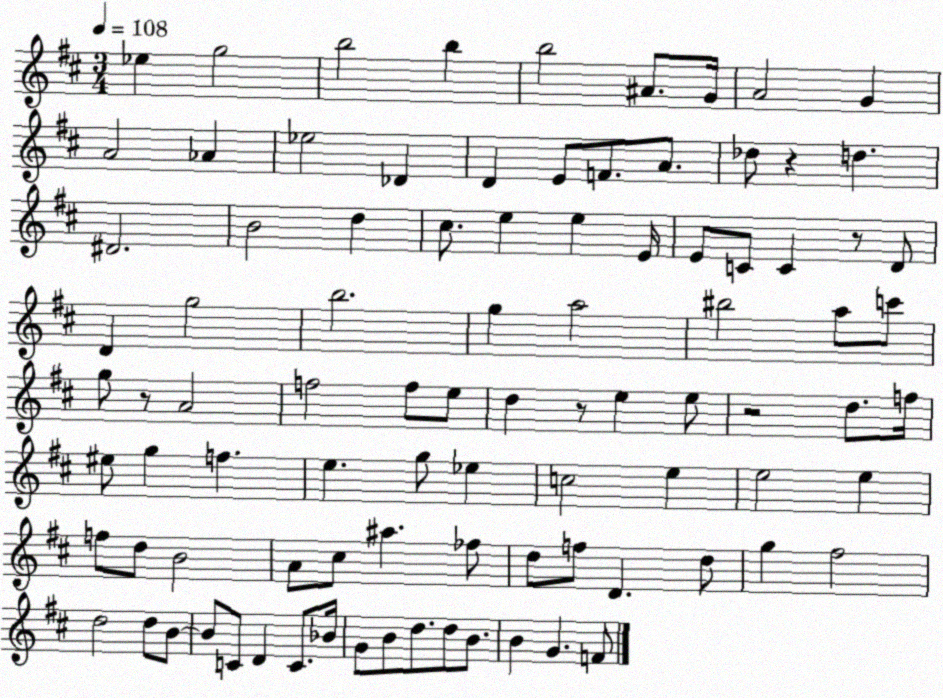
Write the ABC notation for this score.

X:1
T:
M:3/4
L:1/8
Q:1/4=108
K:D
_e2 g4 | b4 b2 | b4 ^A3/2 G/2 | A4 G2 |
A4 _A2 | _e4 _D2 | D2 E =F3/2 A3/2 | _d z2 =d3 |
^D6 | B4 d2 | c3/2 e2 e2 E/2 | E =C =C2 z D |
D2 g4 | b6 | g2 a4 | ^b4 a =c' |
g z A4 | =f4 =f e | d2 z e2 e | z4 d3/2 =f/2 |
^e g2 =f3 | e3 g _e2 | =c4 e2 | e4 e2 |
=f d B4 | A c ^a3 _f | d =f D3 d | g2 f4 |
d4 d B- | B =C D2 =C3/2 _B/2 | G B d3/2 d B3/2 | B2 G3 =F |]